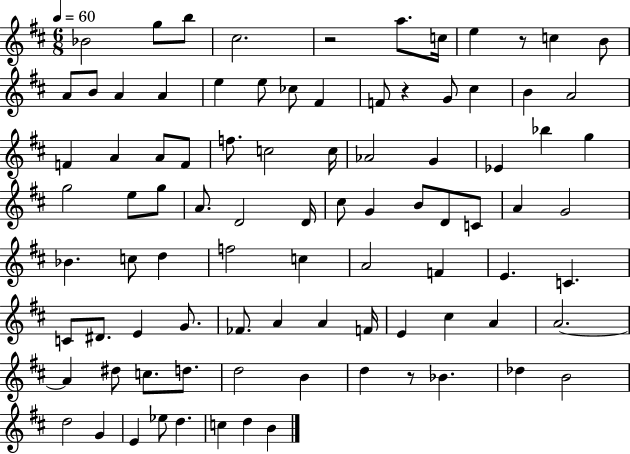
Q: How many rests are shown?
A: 4